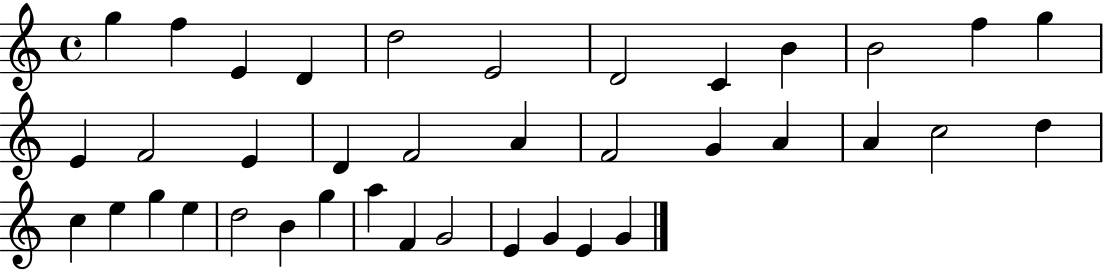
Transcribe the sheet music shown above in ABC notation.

X:1
T:
M:C
L:1/8
K:C
g2 f2 E2 D2 | d4 E4 | D4 C2 B2 | B4 f2 g2 |
E2 F4 E2 | D2 F4 A2 | F4 G2 A2 | A2 c4 d2 |
c2 e2 g2 e2 | d4 B2 g2 | a2 F2 G4 | E2 G2 E2 G2 |]